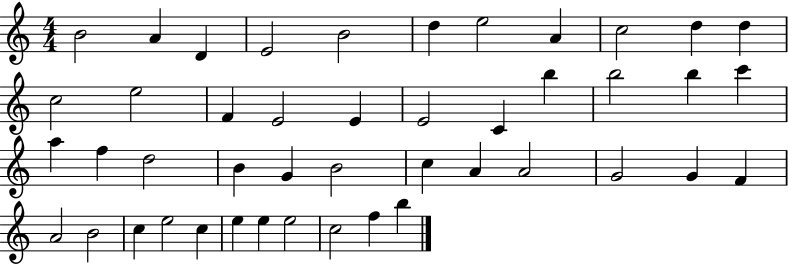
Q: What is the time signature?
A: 4/4